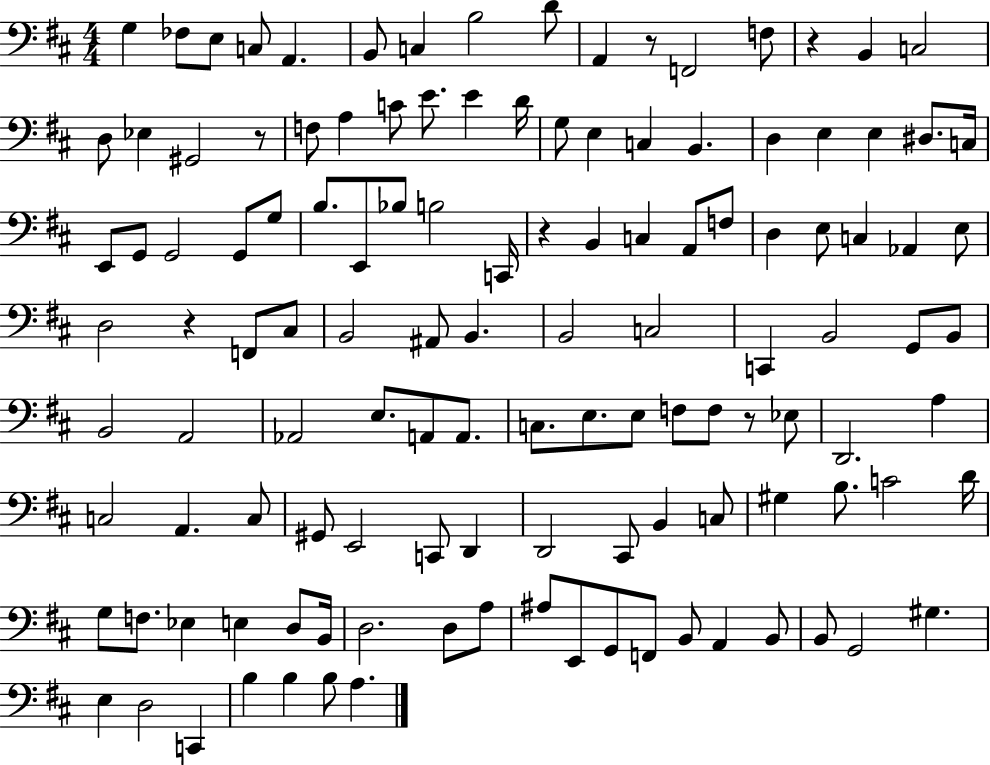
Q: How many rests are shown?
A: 6